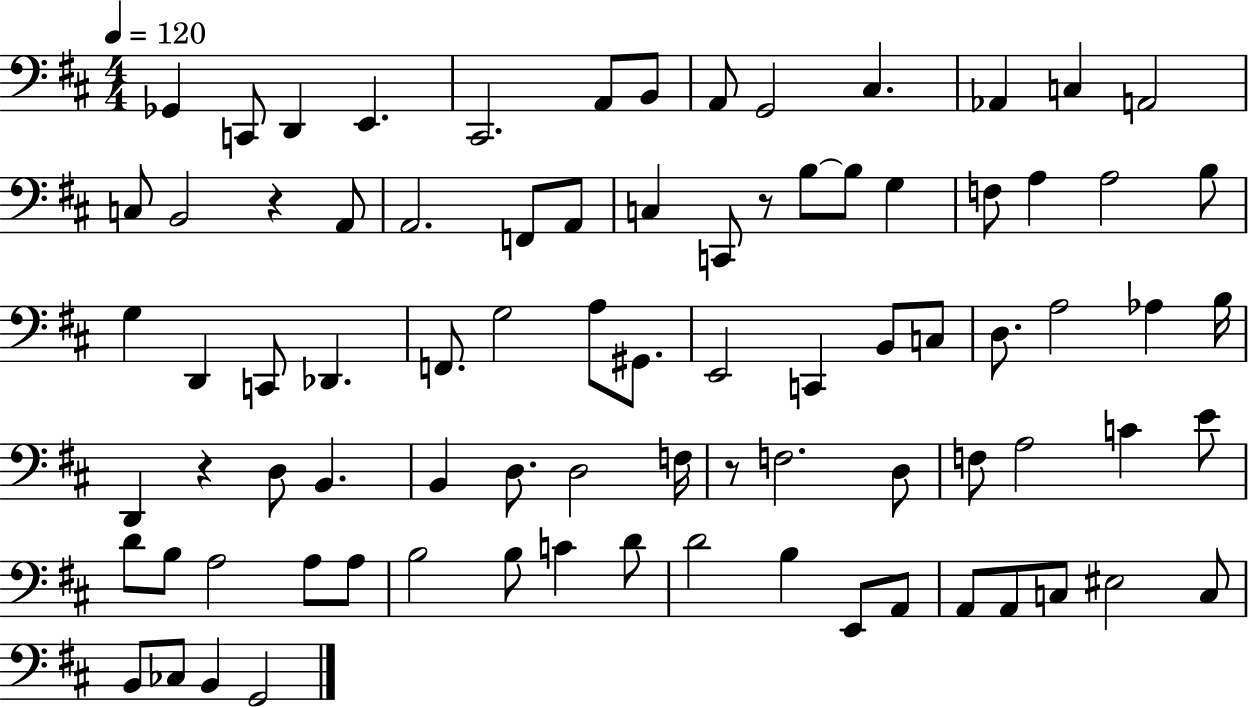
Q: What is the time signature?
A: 4/4